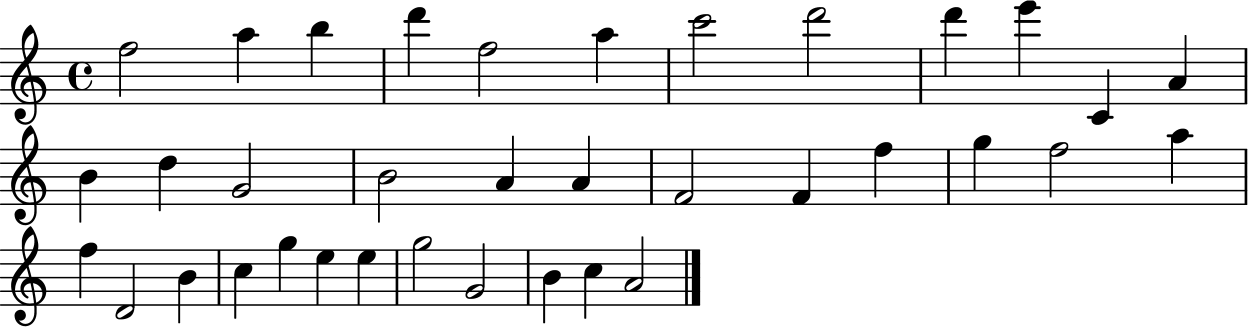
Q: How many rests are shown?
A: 0